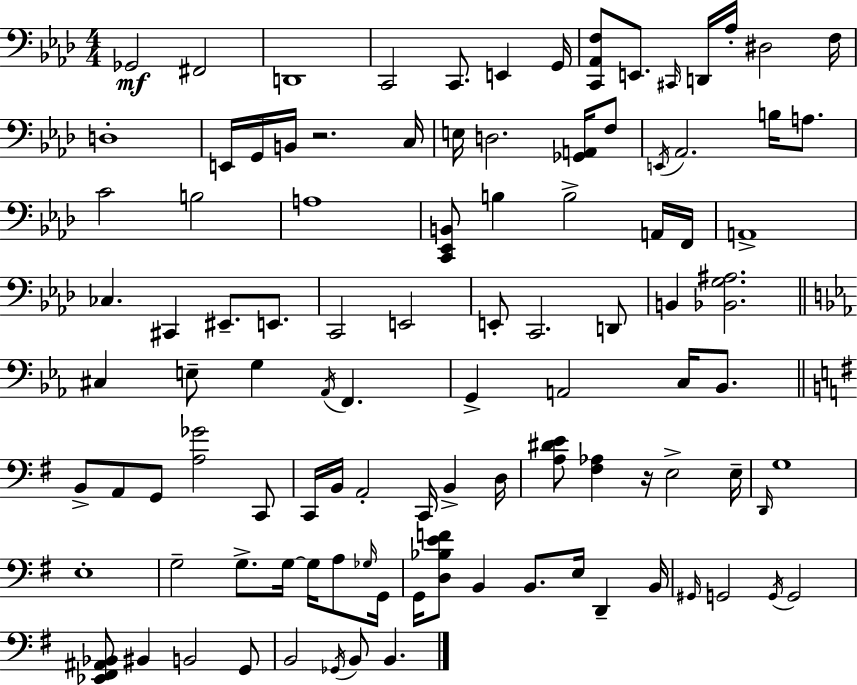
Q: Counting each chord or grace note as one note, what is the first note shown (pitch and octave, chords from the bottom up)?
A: Gb2